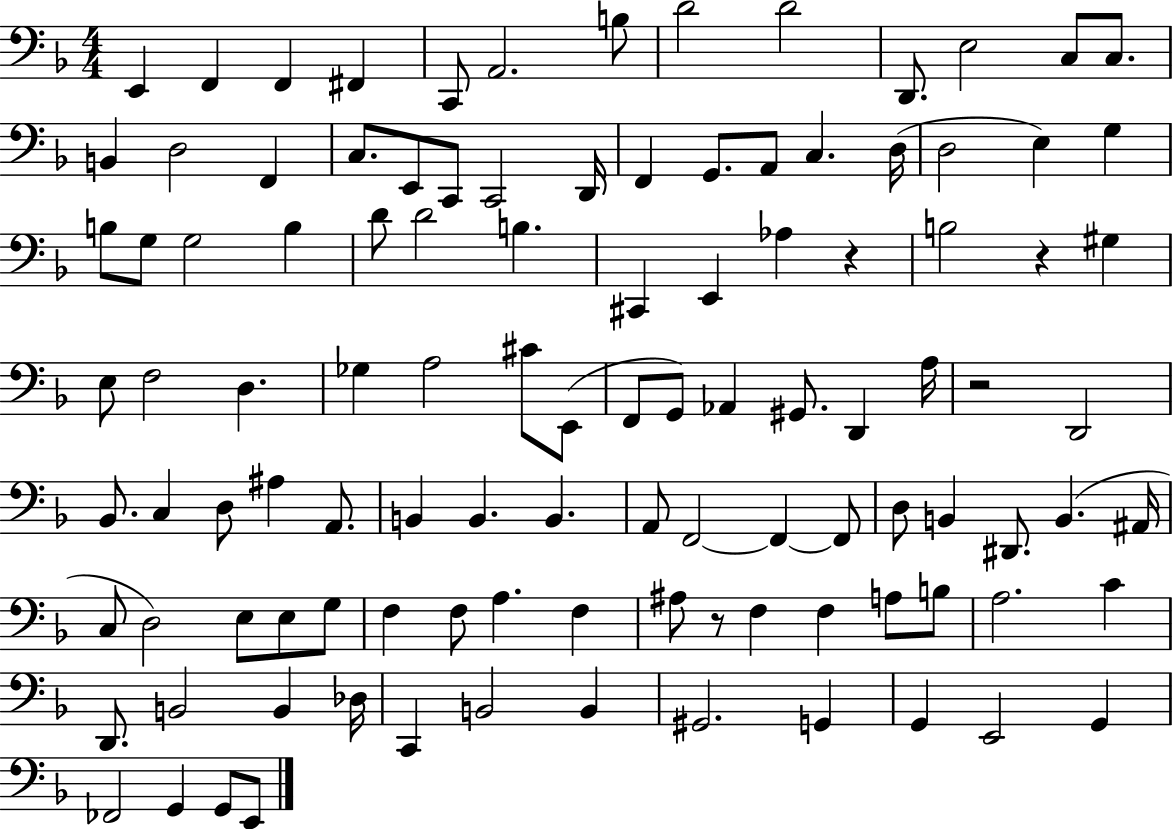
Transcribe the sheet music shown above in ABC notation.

X:1
T:
M:4/4
L:1/8
K:F clef=bass
E,,2 F,,2 F,,2 ^F,,2 | C,, A,,6 =B, | D4 D4 | D,,3/2 E,4 C, C,3/2 |
=B,,2 D,4 F,,2 | C,3/2 E,, C,, C,,4 D,,/2 | F,,2 G,,3/2 A,, C,3 (D,/2 | D,4 E,2) G,2 |
=B, G, G,4 =B,2 | D D4 =B,3 | ^C,,2 E,,2 _A,2 z2 | =B,4 z2 ^G,2 |
E, F,4 D,3 | _G,2 A,4 ^C (E,, | F,, G,,) _A,,2 ^G,,3/2 D,,2 =A,/2 | z4 D,,4 |
B,,3/2 C,2 D, ^A,2 =A,,3/2 | =B,,2 =B,,3 =B,,3 | A,, F,,4- F,,2- F,, | D, =B,,2 ^D,,3/2 (=B,,3 ^A,,/2 |
C, D,4) E, E, G, | F,2 F, A,3 F,2 | ^A, z F,2 F,2 =A, =B, | A,6 C2 |
D,,3/2 =B,,4 =B,,2 _D,/2 | C,,2 =B,,4 =B,,2 | ^G,,6 =G,,2 | G,,2 E,,4 G,,2 |
_F,,4 G,,2 G,, E,, |]